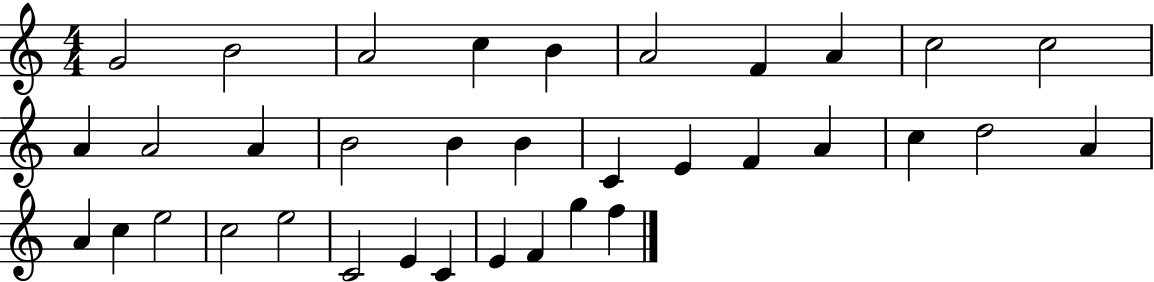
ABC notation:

X:1
T:
M:4/4
L:1/8
K:C
G4 B4 | A4 c2 B2 | A4 F2 A2 | c4 c4 |
A2 A4 A2 | B4 B2 B2 | C2 E2 F2 A2 | c2 d4 A2 |
A2 c2 e4 | c4 e4 | C4 E2 C2 | E2 F2 g2 f2 |]